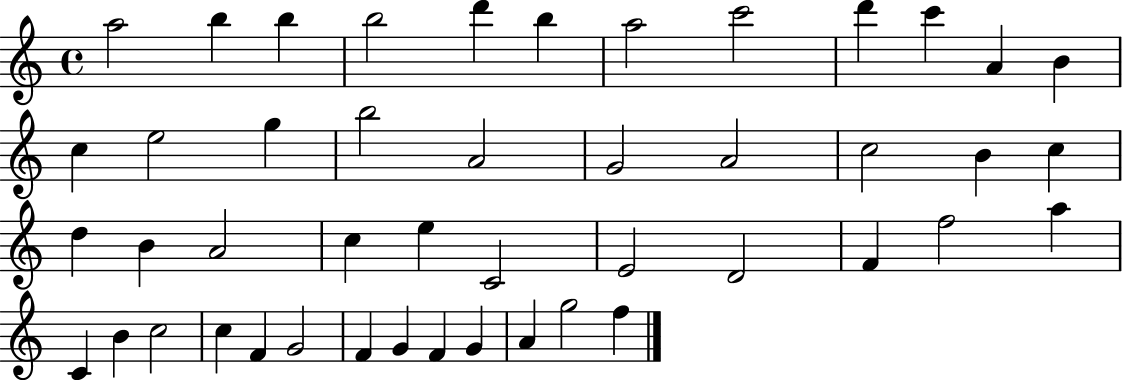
X:1
T:
M:C
L:1/8
K:C
a4 b2 b2 | b4 d'2 b2 | a4 c'4 | d'2 c'2 A2 B2 |
c2 e4 g2 | b4 A4 | G4 A4 | c4 B2 c2 |
d2 B2 A4 | c2 e2 C4 | E4 D4 | F2 f4 a2 |
C2 B2 c4 | c2 F2 G4 | F2 G2 F2 G2 | A2 g4 f2 |]